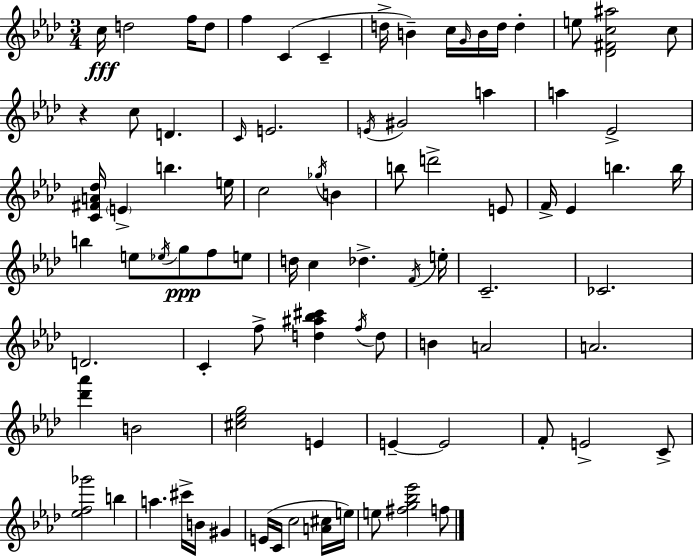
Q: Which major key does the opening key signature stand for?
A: Ab major